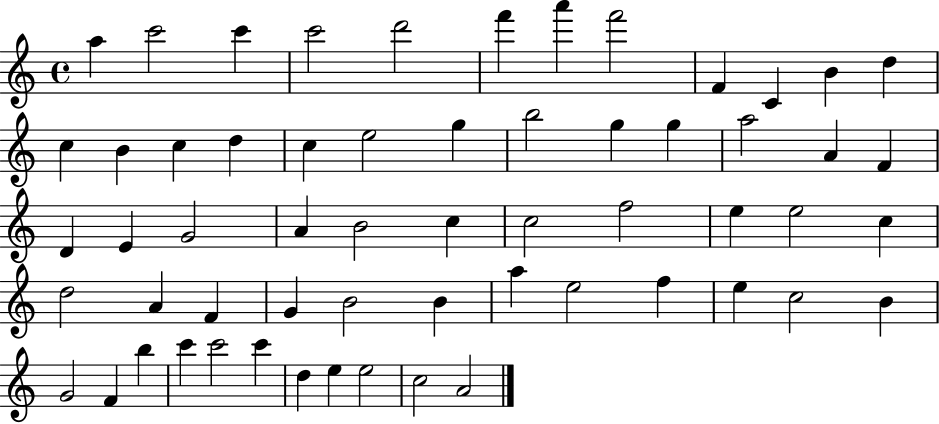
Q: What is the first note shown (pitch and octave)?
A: A5